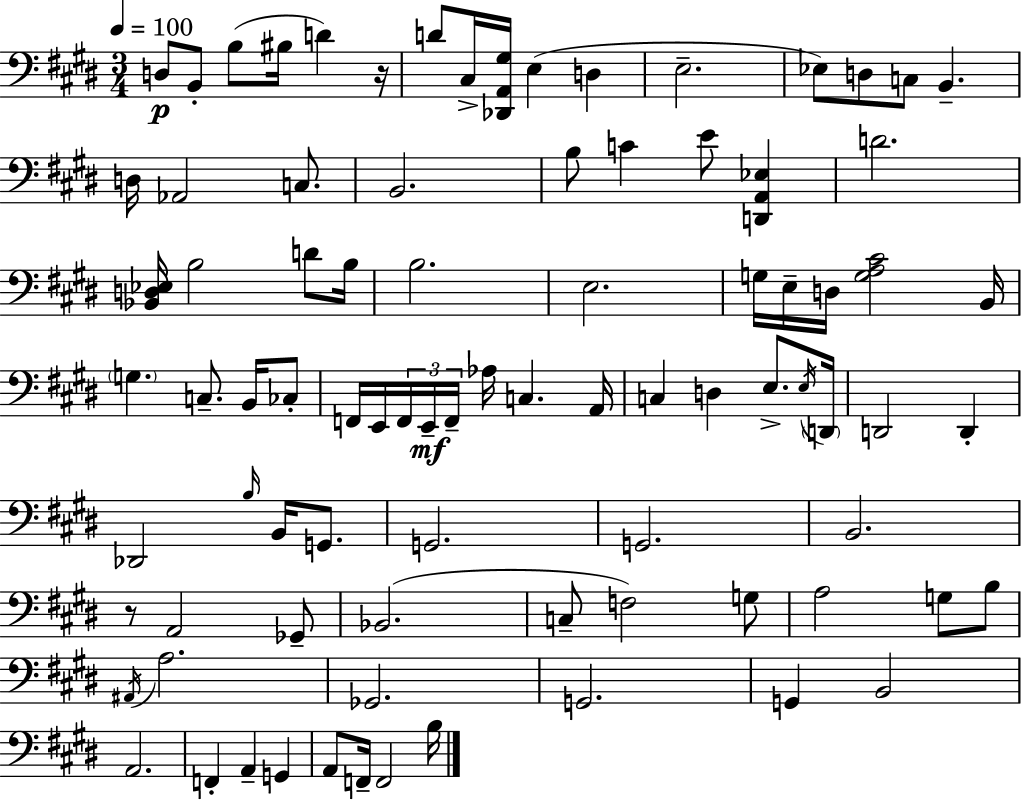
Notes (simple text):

D3/e B2/e B3/e B#3/s D4/q R/s D4/e C#3/s [Db2,A2,G#3]/s E3/q D3/q E3/h. Eb3/e D3/e C3/e B2/q. D3/s Ab2/h C3/e. B2/h. B3/e C4/q E4/e [D2,A2,Eb3]/q D4/h. [Bb2,D3,Eb3]/s B3/h D4/e B3/s B3/h. E3/h. G3/s E3/s D3/s [G3,A3,C#4]/h B2/s G3/q. C3/e. B2/s Cb3/e F2/s E2/s 3(F2/s E2/s F2/s) Ab3/s C3/q. A2/s C3/q D3/q E3/e. {E3/s} D2/s D2/h D2/q Db2/h {B3/s} B2/s G2/e. G2/h. G2/h. B2/h. R/e A2/h Gb2/e Bb2/h. C3/e F3/h G3/e A3/h G3/e B3/e {A#2/s} A3/h. Gb2/h. G2/h. G2/q B2/h A2/h. F2/q A2/q G2/q A2/e F2/s F2/h B3/s